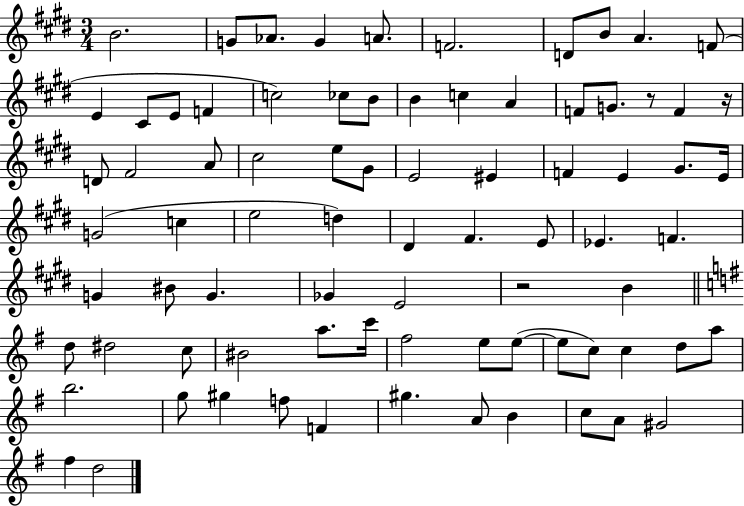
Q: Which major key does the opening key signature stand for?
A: E major